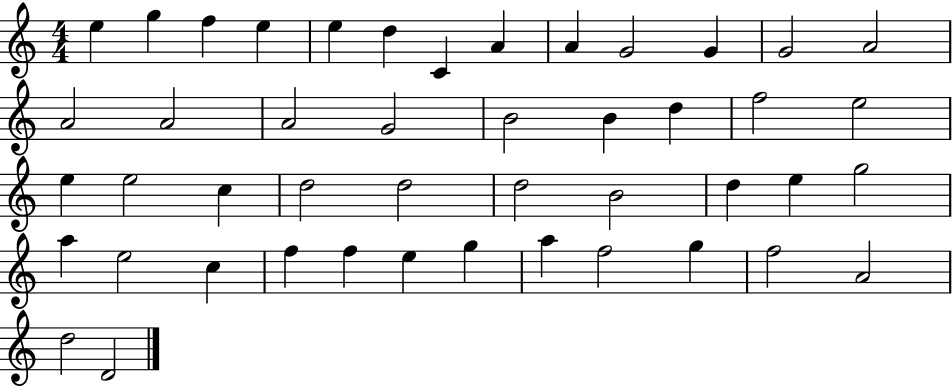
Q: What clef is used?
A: treble